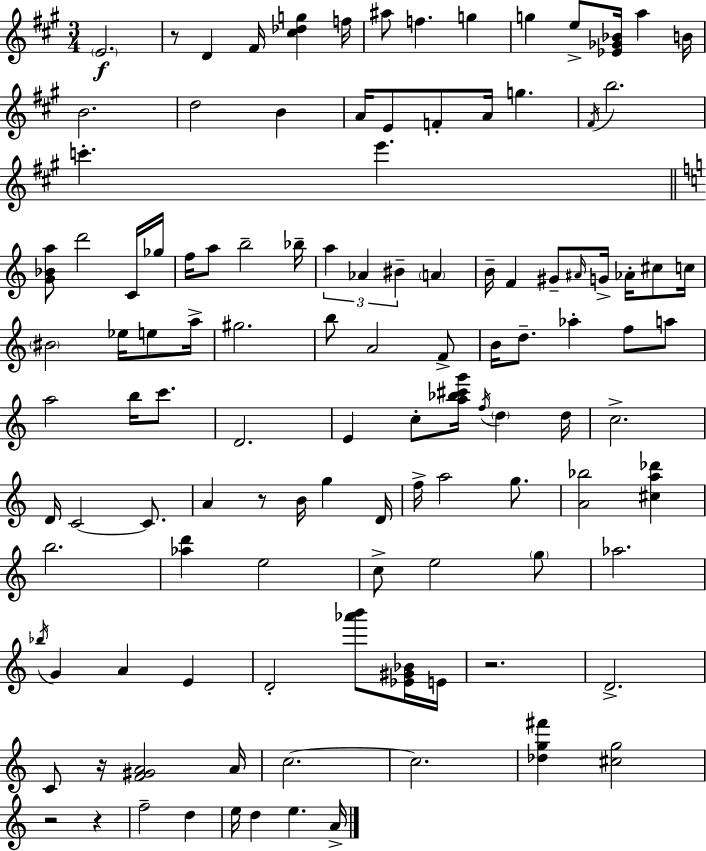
E4/h. R/e D4/q F#4/s [C#5,Db5,G5]/q F5/s A#5/e F5/q. G5/q G5/q E5/e [Eb4,Gb4,Bb4]/s A5/q B4/s B4/h. D5/h B4/q A4/s E4/e F4/e A4/s G5/q. {F#4/s} B5/h. C6/q. E6/q. [G4,Bb4,A5]/e D6/h C4/s Gb5/s F5/s A5/e B5/h Bb5/s 3(A5/q Ab4/q B#4/q) A4/q B4/s F4/q G#4/e {A#4/s} G4/s Ab4/s C#5/e C5/s B#4/h Eb5/s E5/e A5/s G#5/h. B5/e A4/h F4/e B4/s D5/e. Ab5/q F5/e A5/e A5/h B5/s C6/e. D4/h. E4/q C5/e [A5,Bb5,C#6,G6]/s {F5/s} D5/q D5/s C5/h. D4/s C4/h C4/e. A4/q R/e B4/s G5/q D4/s F5/s A5/h G5/e. [A4,Bb5]/h [C#5,A5,Db6]/q B5/h. [Ab5,D6]/q E5/h C5/e E5/h G5/e Ab5/h. {Bb5/s} G4/q A4/q E4/q D4/h [Ab6,B6]/e [Eb4,G#4,Bb4]/s E4/s R/h. D4/h. C4/e R/s [F4,G#4,A4]/h A4/s C5/h. C5/h. [Db5,G5,F#6]/q [C#5,G5]/h R/h R/q F5/h D5/q E5/s D5/q E5/q. A4/s